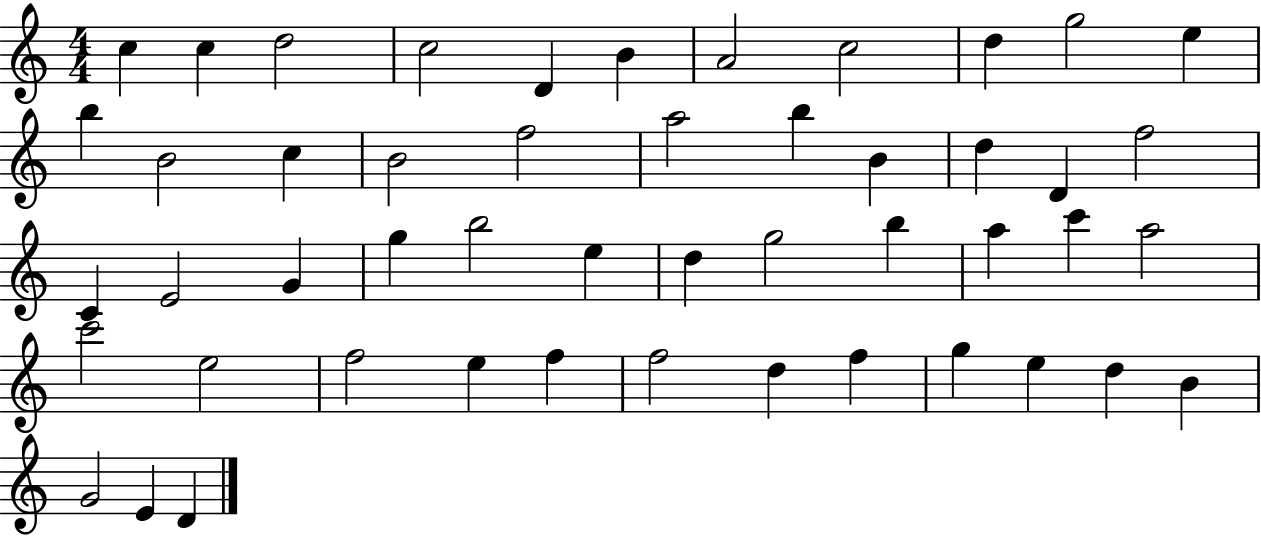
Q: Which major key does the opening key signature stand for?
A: C major